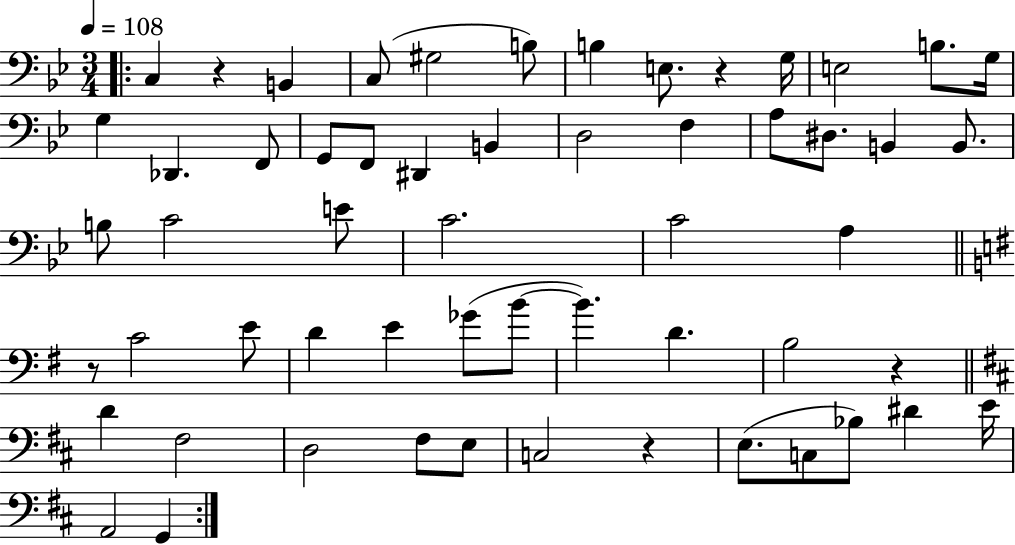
C3/q R/q B2/q C3/e G#3/h B3/e B3/q E3/e. R/q G3/s E3/h B3/e. G3/s G3/q Db2/q. F2/e G2/e F2/e D#2/q B2/q D3/h F3/q A3/e D#3/e. B2/q B2/e. B3/e C4/h E4/e C4/h. C4/h A3/q R/e C4/h E4/e D4/q E4/q Gb4/e B4/e B4/q. D4/q. B3/h R/q D4/q F#3/h D3/h F#3/e E3/e C3/h R/q E3/e. C3/e Bb3/e D#4/q E4/s A2/h G2/q